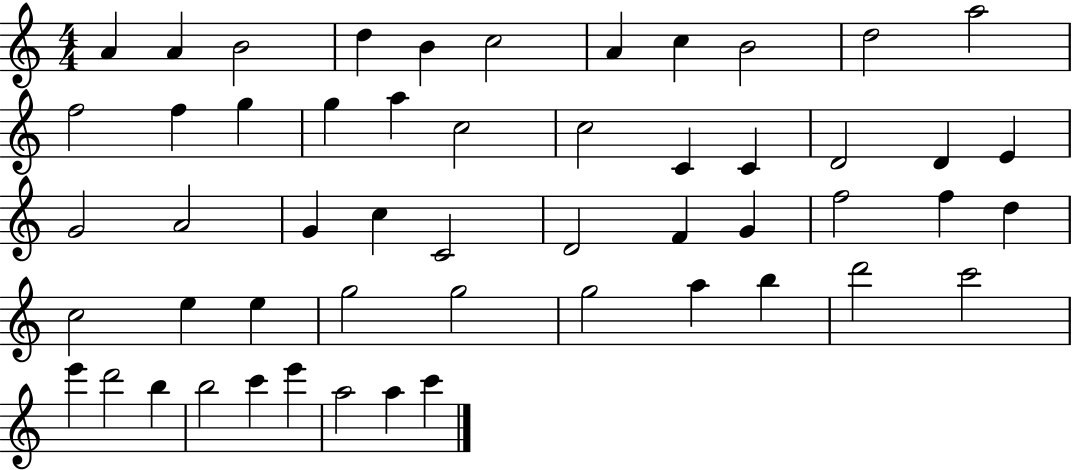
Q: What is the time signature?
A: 4/4